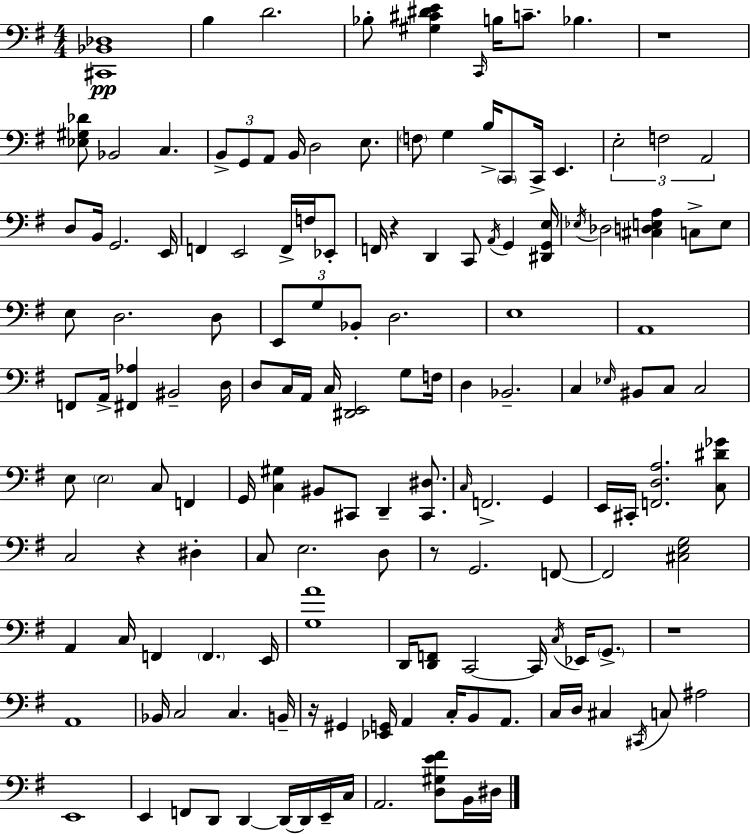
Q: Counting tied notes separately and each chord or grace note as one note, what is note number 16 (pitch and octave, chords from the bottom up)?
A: B2